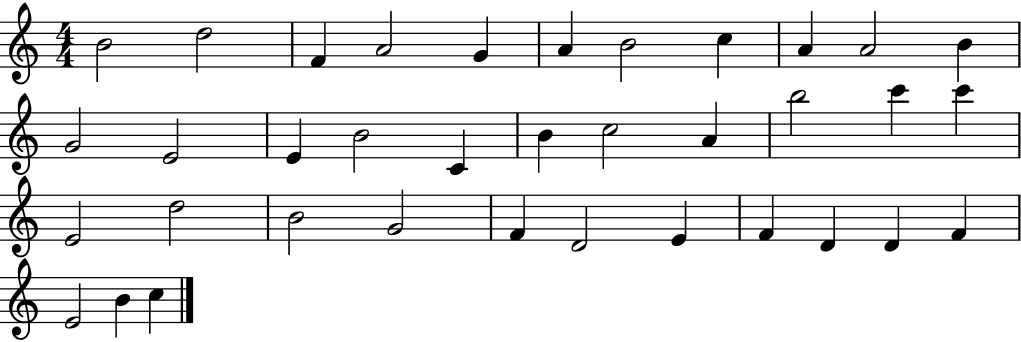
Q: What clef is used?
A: treble